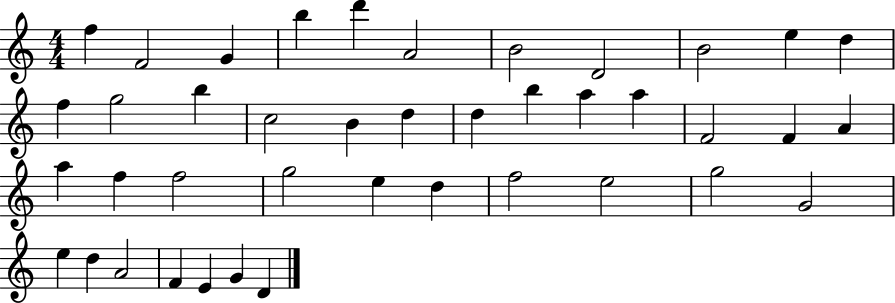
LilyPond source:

{
  \clef treble
  \numericTimeSignature
  \time 4/4
  \key c \major
  f''4 f'2 g'4 | b''4 d'''4 a'2 | b'2 d'2 | b'2 e''4 d''4 | \break f''4 g''2 b''4 | c''2 b'4 d''4 | d''4 b''4 a''4 a''4 | f'2 f'4 a'4 | \break a''4 f''4 f''2 | g''2 e''4 d''4 | f''2 e''2 | g''2 g'2 | \break e''4 d''4 a'2 | f'4 e'4 g'4 d'4 | \bar "|."
}